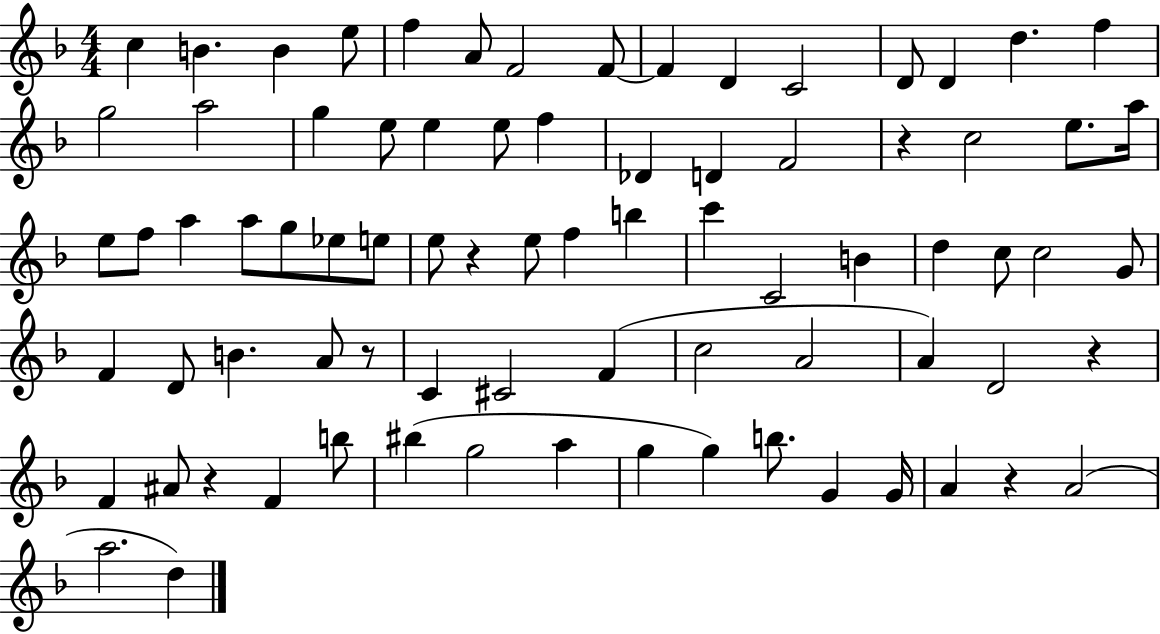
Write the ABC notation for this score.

X:1
T:
M:4/4
L:1/8
K:F
c2 =B3 =B2 e | f2 A F4 F- | F2 D2 C4 | D D2 d3 f2 |
g4 a4 | g2 e e2 e f2 | _D2 =D2 F4 | z2 c4 e3/2 a/2 |
e f a2 a g _e =e | e z2 e f2 =b2 | c'2 C4 =B2 | d2 c c4 G |
F2 D =B3 A z | C2 ^C4 (F2 | c4 A4 | A2) D4 z2 |
F2 ^A z2 F2 =b | (^b2 g4 a2 | g2 g2) =b3/2 G2 G/2 | A2 z2 (A4 |
a6 d2) |]